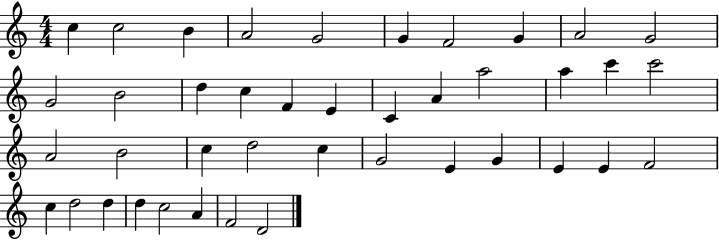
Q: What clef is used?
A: treble